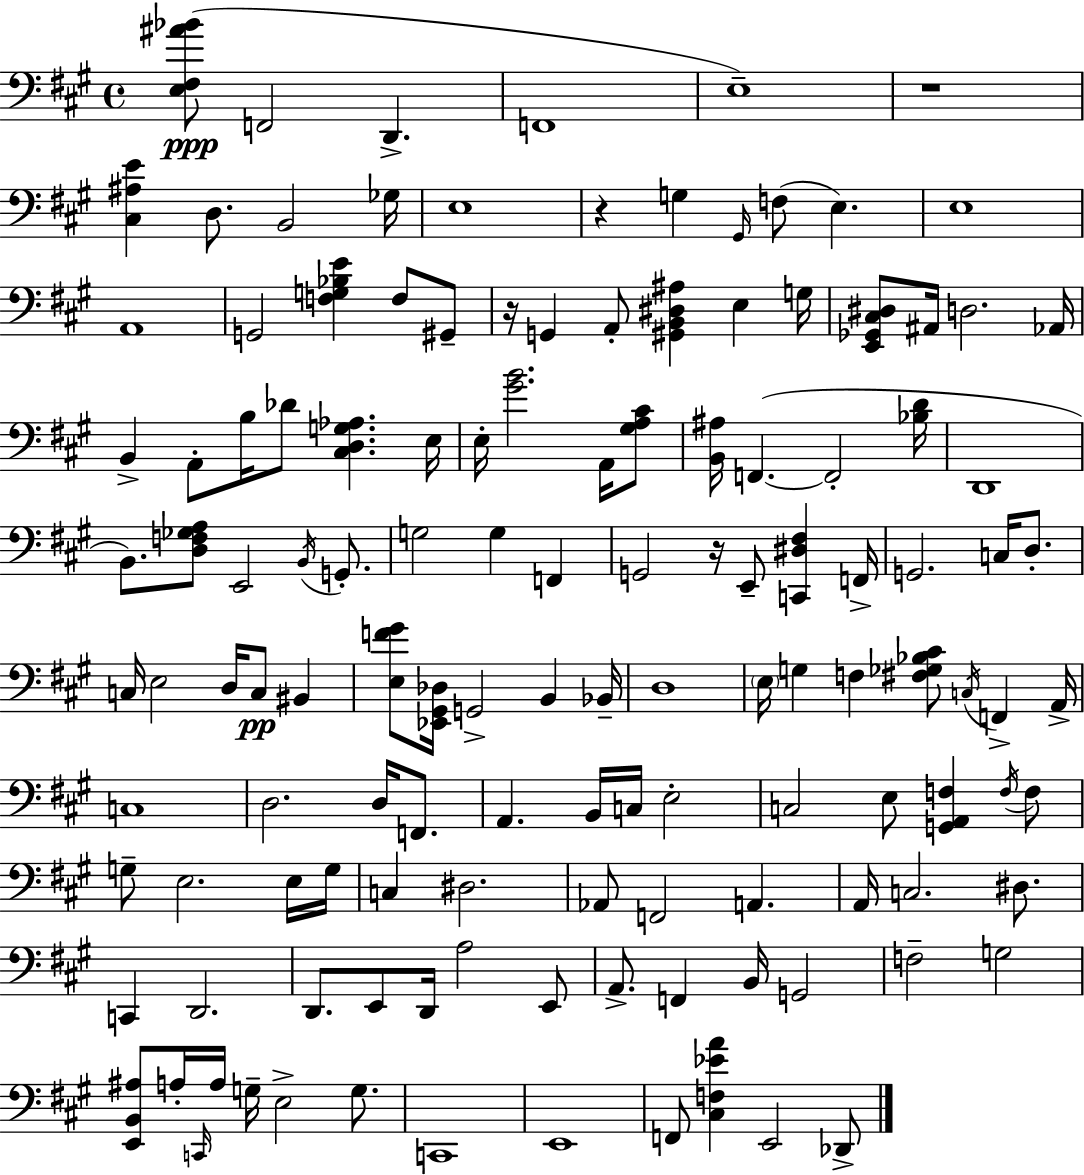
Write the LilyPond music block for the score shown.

{
  \clef bass
  \time 4/4
  \defaultTimeSignature
  \key a \major
  <e fis ais' bes'>8(\ppp f,2 d,4.-> | f,1 | e1--) | r1 | \break <cis ais e'>4 d8. b,2 ges16 | e1 | r4 g4 \grace { gis,16 }( f8 e4.) | e1 | \break a,1 | g,2 <f g bes e'>4 f8 gis,8-- | r16 g,4 a,8-. <gis, b, dis ais>4 e4 g16 | <e, ges, cis dis>8 ais,16 d2. aes,16 | \break b,4-> a,8-. b16 des'8 <cis d g aes>4. e16 | e16-. <gis' b'>2. a,16 <gis a cis'>8 | <b, ais>16 f,4.~( f,2-. <bes d'>16 | d,1 | \break b,8.) <d f ges a>8 e,2 \acciaccatura { b,16 } g,8.-. | g2 g4 f,4 | g,2 r16 e,8-- <c, dis fis>4 f,16-> | g,2. c16 d8.-. | \break c16 e2 d16 c8\pp bis,4 | <e f' gis'>8 <ees, gis, des>16 g,2-> b,4 bes,16-- | d1 | \parenthesize e16 g4 f4 <fis ges bes cis'>8 \acciaccatura { c16 } f,4-> a,16-> | \break c1 | d2. d16 f,8. | a,4. b,16 c16 e2-. | c2 e8 <g, a, f>4 \acciaccatura { f16 } f8 | \break g8-- e2. e16 g16 | c4 dis2. | aes,8 f,2 a,4. | a,16 c2. dis8. | \break c,4 d,2. | d,8. e,8 d,16 a2 e,8 | a,8.-> f,4 b,16 g,2 | f2-- g2 | \break <e, b, ais>8 a16-. \grace { c,16 } a16 g16-- e2-> g8. | c,1 | e,1 | f,8 <cis f ees' a'>4 e,2 des,8-> | \break \bar "|."
}